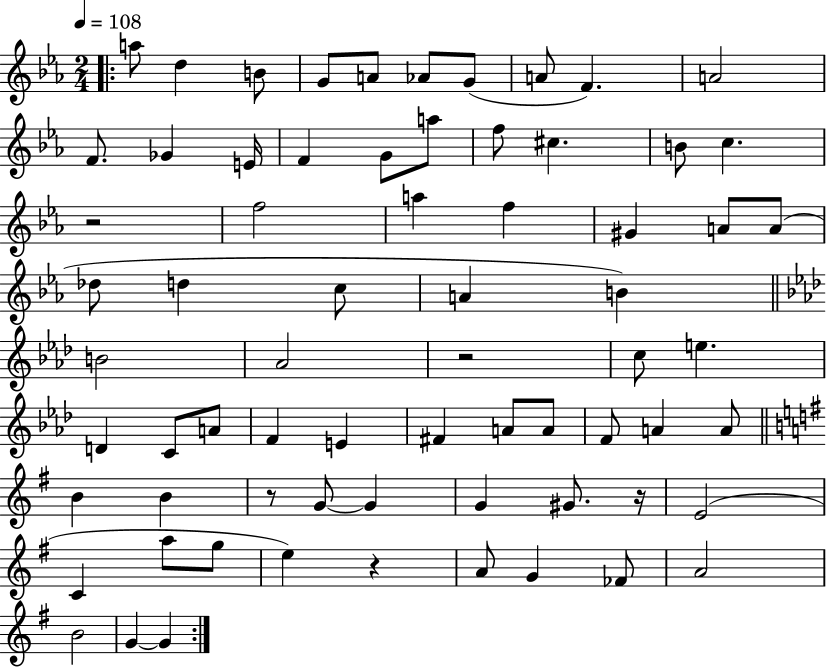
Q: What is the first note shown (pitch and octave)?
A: A5